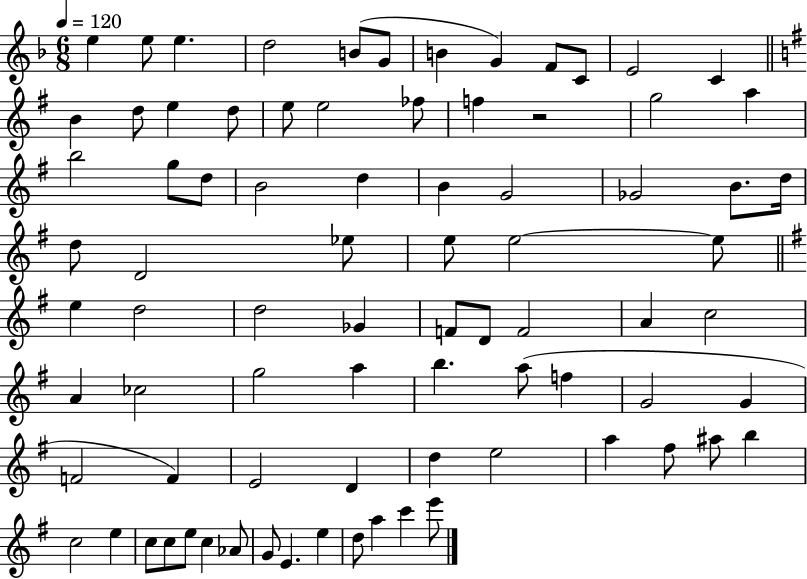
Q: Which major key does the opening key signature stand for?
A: F major